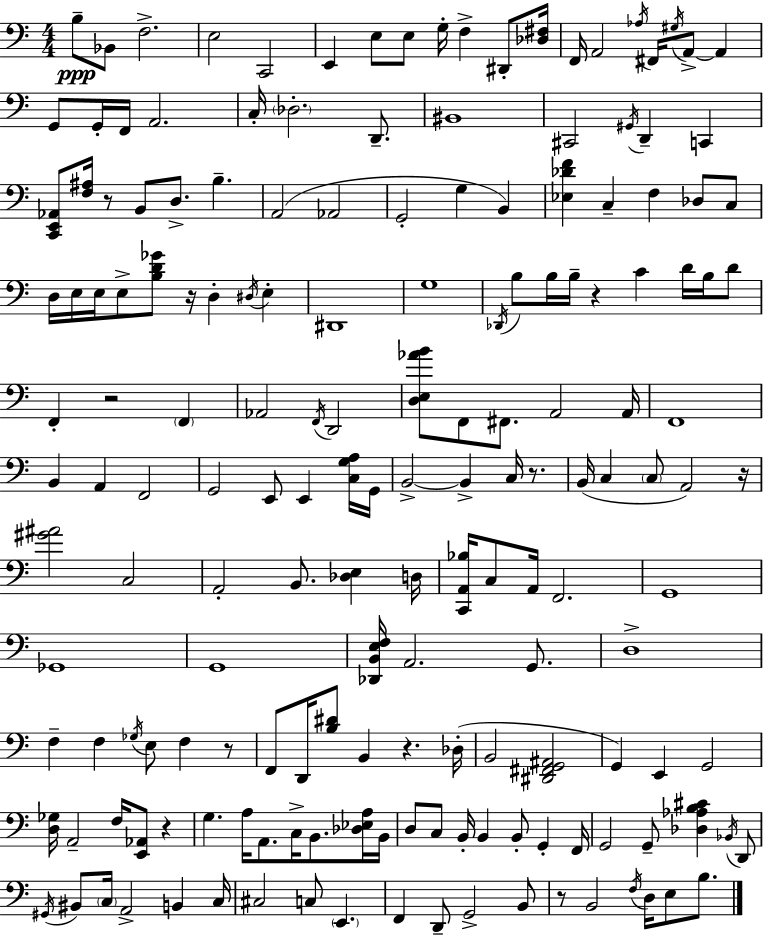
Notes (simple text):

B3/e Bb2/e F3/h. E3/h C2/h E2/q E3/e E3/e G3/s F3/q D#2/e [Db3,F#3]/s F2/s A2/h {Ab3/s} F#2/s {G#3/s} A2/e A2/q G2/e G2/s F2/s A2/h. C3/s Db3/h. D2/e. B#2/w C#2/h {G#2/s} D2/q C2/q [C2,E2,Ab2]/e [F3,A#3]/s R/e B2/e D3/e. B3/q. A2/h Ab2/h G2/h G3/q B2/q [Eb3,Db4,F4]/q C3/q F3/q Db3/e C3/e D3/s E3/s E3/s E3/e [B3,D4,Gb4]/e R/s D3/q {D#3/s} E3/q D#2/w G3/w {Db2/s} B3/e B3/s B3/s R/q C4/q D4/s B3/s D4/e F2/q R/h F2/q Ab2/h {F2/s} D2/h [D3,E3,Ab4,B4]/e F2/e F#2/e. A2/h A2/s F2/w B2/q A2/q F2/h G2/h E2/e E2/q [C3,G3,A3]/s G2/s B2/h B2/q C3/s R/e. B2/s C3/q C3/e A2/h R/s [G#4,A#4]/h C3/h A2/h B2/e. [Db3,E3]/q D3/s [C2,A2,Bb3]/s C3/e A2/s F2/h. G2/w Gb2/w G2/w [Db2,B2,E3,F3]/s A2/h. G2/e. D3/w F3/q F3/q {Gb3/s} E3/e F3/q R/e F2/e D2/s [B3,D#4]/e B2/q R/q. Db3/s B2/h [D#2,F#2,G2,A#2]/h G2/q E2/q G2/h [D3,Gb3]/s A2/h F3/s [E2,Ab2]/e R/q G3/q. A3/s A2/e. C3/s B2/e. [Db3,Eb3,A3]/s B2/s D3/e C3/e B2/s B2/q B2/e G2/q F2/s G2/h G2/e [Db3,Ab3,B3,C#4]/q {Bb2/s} D2/e {G#2/s} B#2/e C3/s A2/h B2/q C3/s C#3/h C3/e E2/q. F2/q D2/e G2/h B2/e R/e B2/h {F3/s} D3/s E3/e B3/e.